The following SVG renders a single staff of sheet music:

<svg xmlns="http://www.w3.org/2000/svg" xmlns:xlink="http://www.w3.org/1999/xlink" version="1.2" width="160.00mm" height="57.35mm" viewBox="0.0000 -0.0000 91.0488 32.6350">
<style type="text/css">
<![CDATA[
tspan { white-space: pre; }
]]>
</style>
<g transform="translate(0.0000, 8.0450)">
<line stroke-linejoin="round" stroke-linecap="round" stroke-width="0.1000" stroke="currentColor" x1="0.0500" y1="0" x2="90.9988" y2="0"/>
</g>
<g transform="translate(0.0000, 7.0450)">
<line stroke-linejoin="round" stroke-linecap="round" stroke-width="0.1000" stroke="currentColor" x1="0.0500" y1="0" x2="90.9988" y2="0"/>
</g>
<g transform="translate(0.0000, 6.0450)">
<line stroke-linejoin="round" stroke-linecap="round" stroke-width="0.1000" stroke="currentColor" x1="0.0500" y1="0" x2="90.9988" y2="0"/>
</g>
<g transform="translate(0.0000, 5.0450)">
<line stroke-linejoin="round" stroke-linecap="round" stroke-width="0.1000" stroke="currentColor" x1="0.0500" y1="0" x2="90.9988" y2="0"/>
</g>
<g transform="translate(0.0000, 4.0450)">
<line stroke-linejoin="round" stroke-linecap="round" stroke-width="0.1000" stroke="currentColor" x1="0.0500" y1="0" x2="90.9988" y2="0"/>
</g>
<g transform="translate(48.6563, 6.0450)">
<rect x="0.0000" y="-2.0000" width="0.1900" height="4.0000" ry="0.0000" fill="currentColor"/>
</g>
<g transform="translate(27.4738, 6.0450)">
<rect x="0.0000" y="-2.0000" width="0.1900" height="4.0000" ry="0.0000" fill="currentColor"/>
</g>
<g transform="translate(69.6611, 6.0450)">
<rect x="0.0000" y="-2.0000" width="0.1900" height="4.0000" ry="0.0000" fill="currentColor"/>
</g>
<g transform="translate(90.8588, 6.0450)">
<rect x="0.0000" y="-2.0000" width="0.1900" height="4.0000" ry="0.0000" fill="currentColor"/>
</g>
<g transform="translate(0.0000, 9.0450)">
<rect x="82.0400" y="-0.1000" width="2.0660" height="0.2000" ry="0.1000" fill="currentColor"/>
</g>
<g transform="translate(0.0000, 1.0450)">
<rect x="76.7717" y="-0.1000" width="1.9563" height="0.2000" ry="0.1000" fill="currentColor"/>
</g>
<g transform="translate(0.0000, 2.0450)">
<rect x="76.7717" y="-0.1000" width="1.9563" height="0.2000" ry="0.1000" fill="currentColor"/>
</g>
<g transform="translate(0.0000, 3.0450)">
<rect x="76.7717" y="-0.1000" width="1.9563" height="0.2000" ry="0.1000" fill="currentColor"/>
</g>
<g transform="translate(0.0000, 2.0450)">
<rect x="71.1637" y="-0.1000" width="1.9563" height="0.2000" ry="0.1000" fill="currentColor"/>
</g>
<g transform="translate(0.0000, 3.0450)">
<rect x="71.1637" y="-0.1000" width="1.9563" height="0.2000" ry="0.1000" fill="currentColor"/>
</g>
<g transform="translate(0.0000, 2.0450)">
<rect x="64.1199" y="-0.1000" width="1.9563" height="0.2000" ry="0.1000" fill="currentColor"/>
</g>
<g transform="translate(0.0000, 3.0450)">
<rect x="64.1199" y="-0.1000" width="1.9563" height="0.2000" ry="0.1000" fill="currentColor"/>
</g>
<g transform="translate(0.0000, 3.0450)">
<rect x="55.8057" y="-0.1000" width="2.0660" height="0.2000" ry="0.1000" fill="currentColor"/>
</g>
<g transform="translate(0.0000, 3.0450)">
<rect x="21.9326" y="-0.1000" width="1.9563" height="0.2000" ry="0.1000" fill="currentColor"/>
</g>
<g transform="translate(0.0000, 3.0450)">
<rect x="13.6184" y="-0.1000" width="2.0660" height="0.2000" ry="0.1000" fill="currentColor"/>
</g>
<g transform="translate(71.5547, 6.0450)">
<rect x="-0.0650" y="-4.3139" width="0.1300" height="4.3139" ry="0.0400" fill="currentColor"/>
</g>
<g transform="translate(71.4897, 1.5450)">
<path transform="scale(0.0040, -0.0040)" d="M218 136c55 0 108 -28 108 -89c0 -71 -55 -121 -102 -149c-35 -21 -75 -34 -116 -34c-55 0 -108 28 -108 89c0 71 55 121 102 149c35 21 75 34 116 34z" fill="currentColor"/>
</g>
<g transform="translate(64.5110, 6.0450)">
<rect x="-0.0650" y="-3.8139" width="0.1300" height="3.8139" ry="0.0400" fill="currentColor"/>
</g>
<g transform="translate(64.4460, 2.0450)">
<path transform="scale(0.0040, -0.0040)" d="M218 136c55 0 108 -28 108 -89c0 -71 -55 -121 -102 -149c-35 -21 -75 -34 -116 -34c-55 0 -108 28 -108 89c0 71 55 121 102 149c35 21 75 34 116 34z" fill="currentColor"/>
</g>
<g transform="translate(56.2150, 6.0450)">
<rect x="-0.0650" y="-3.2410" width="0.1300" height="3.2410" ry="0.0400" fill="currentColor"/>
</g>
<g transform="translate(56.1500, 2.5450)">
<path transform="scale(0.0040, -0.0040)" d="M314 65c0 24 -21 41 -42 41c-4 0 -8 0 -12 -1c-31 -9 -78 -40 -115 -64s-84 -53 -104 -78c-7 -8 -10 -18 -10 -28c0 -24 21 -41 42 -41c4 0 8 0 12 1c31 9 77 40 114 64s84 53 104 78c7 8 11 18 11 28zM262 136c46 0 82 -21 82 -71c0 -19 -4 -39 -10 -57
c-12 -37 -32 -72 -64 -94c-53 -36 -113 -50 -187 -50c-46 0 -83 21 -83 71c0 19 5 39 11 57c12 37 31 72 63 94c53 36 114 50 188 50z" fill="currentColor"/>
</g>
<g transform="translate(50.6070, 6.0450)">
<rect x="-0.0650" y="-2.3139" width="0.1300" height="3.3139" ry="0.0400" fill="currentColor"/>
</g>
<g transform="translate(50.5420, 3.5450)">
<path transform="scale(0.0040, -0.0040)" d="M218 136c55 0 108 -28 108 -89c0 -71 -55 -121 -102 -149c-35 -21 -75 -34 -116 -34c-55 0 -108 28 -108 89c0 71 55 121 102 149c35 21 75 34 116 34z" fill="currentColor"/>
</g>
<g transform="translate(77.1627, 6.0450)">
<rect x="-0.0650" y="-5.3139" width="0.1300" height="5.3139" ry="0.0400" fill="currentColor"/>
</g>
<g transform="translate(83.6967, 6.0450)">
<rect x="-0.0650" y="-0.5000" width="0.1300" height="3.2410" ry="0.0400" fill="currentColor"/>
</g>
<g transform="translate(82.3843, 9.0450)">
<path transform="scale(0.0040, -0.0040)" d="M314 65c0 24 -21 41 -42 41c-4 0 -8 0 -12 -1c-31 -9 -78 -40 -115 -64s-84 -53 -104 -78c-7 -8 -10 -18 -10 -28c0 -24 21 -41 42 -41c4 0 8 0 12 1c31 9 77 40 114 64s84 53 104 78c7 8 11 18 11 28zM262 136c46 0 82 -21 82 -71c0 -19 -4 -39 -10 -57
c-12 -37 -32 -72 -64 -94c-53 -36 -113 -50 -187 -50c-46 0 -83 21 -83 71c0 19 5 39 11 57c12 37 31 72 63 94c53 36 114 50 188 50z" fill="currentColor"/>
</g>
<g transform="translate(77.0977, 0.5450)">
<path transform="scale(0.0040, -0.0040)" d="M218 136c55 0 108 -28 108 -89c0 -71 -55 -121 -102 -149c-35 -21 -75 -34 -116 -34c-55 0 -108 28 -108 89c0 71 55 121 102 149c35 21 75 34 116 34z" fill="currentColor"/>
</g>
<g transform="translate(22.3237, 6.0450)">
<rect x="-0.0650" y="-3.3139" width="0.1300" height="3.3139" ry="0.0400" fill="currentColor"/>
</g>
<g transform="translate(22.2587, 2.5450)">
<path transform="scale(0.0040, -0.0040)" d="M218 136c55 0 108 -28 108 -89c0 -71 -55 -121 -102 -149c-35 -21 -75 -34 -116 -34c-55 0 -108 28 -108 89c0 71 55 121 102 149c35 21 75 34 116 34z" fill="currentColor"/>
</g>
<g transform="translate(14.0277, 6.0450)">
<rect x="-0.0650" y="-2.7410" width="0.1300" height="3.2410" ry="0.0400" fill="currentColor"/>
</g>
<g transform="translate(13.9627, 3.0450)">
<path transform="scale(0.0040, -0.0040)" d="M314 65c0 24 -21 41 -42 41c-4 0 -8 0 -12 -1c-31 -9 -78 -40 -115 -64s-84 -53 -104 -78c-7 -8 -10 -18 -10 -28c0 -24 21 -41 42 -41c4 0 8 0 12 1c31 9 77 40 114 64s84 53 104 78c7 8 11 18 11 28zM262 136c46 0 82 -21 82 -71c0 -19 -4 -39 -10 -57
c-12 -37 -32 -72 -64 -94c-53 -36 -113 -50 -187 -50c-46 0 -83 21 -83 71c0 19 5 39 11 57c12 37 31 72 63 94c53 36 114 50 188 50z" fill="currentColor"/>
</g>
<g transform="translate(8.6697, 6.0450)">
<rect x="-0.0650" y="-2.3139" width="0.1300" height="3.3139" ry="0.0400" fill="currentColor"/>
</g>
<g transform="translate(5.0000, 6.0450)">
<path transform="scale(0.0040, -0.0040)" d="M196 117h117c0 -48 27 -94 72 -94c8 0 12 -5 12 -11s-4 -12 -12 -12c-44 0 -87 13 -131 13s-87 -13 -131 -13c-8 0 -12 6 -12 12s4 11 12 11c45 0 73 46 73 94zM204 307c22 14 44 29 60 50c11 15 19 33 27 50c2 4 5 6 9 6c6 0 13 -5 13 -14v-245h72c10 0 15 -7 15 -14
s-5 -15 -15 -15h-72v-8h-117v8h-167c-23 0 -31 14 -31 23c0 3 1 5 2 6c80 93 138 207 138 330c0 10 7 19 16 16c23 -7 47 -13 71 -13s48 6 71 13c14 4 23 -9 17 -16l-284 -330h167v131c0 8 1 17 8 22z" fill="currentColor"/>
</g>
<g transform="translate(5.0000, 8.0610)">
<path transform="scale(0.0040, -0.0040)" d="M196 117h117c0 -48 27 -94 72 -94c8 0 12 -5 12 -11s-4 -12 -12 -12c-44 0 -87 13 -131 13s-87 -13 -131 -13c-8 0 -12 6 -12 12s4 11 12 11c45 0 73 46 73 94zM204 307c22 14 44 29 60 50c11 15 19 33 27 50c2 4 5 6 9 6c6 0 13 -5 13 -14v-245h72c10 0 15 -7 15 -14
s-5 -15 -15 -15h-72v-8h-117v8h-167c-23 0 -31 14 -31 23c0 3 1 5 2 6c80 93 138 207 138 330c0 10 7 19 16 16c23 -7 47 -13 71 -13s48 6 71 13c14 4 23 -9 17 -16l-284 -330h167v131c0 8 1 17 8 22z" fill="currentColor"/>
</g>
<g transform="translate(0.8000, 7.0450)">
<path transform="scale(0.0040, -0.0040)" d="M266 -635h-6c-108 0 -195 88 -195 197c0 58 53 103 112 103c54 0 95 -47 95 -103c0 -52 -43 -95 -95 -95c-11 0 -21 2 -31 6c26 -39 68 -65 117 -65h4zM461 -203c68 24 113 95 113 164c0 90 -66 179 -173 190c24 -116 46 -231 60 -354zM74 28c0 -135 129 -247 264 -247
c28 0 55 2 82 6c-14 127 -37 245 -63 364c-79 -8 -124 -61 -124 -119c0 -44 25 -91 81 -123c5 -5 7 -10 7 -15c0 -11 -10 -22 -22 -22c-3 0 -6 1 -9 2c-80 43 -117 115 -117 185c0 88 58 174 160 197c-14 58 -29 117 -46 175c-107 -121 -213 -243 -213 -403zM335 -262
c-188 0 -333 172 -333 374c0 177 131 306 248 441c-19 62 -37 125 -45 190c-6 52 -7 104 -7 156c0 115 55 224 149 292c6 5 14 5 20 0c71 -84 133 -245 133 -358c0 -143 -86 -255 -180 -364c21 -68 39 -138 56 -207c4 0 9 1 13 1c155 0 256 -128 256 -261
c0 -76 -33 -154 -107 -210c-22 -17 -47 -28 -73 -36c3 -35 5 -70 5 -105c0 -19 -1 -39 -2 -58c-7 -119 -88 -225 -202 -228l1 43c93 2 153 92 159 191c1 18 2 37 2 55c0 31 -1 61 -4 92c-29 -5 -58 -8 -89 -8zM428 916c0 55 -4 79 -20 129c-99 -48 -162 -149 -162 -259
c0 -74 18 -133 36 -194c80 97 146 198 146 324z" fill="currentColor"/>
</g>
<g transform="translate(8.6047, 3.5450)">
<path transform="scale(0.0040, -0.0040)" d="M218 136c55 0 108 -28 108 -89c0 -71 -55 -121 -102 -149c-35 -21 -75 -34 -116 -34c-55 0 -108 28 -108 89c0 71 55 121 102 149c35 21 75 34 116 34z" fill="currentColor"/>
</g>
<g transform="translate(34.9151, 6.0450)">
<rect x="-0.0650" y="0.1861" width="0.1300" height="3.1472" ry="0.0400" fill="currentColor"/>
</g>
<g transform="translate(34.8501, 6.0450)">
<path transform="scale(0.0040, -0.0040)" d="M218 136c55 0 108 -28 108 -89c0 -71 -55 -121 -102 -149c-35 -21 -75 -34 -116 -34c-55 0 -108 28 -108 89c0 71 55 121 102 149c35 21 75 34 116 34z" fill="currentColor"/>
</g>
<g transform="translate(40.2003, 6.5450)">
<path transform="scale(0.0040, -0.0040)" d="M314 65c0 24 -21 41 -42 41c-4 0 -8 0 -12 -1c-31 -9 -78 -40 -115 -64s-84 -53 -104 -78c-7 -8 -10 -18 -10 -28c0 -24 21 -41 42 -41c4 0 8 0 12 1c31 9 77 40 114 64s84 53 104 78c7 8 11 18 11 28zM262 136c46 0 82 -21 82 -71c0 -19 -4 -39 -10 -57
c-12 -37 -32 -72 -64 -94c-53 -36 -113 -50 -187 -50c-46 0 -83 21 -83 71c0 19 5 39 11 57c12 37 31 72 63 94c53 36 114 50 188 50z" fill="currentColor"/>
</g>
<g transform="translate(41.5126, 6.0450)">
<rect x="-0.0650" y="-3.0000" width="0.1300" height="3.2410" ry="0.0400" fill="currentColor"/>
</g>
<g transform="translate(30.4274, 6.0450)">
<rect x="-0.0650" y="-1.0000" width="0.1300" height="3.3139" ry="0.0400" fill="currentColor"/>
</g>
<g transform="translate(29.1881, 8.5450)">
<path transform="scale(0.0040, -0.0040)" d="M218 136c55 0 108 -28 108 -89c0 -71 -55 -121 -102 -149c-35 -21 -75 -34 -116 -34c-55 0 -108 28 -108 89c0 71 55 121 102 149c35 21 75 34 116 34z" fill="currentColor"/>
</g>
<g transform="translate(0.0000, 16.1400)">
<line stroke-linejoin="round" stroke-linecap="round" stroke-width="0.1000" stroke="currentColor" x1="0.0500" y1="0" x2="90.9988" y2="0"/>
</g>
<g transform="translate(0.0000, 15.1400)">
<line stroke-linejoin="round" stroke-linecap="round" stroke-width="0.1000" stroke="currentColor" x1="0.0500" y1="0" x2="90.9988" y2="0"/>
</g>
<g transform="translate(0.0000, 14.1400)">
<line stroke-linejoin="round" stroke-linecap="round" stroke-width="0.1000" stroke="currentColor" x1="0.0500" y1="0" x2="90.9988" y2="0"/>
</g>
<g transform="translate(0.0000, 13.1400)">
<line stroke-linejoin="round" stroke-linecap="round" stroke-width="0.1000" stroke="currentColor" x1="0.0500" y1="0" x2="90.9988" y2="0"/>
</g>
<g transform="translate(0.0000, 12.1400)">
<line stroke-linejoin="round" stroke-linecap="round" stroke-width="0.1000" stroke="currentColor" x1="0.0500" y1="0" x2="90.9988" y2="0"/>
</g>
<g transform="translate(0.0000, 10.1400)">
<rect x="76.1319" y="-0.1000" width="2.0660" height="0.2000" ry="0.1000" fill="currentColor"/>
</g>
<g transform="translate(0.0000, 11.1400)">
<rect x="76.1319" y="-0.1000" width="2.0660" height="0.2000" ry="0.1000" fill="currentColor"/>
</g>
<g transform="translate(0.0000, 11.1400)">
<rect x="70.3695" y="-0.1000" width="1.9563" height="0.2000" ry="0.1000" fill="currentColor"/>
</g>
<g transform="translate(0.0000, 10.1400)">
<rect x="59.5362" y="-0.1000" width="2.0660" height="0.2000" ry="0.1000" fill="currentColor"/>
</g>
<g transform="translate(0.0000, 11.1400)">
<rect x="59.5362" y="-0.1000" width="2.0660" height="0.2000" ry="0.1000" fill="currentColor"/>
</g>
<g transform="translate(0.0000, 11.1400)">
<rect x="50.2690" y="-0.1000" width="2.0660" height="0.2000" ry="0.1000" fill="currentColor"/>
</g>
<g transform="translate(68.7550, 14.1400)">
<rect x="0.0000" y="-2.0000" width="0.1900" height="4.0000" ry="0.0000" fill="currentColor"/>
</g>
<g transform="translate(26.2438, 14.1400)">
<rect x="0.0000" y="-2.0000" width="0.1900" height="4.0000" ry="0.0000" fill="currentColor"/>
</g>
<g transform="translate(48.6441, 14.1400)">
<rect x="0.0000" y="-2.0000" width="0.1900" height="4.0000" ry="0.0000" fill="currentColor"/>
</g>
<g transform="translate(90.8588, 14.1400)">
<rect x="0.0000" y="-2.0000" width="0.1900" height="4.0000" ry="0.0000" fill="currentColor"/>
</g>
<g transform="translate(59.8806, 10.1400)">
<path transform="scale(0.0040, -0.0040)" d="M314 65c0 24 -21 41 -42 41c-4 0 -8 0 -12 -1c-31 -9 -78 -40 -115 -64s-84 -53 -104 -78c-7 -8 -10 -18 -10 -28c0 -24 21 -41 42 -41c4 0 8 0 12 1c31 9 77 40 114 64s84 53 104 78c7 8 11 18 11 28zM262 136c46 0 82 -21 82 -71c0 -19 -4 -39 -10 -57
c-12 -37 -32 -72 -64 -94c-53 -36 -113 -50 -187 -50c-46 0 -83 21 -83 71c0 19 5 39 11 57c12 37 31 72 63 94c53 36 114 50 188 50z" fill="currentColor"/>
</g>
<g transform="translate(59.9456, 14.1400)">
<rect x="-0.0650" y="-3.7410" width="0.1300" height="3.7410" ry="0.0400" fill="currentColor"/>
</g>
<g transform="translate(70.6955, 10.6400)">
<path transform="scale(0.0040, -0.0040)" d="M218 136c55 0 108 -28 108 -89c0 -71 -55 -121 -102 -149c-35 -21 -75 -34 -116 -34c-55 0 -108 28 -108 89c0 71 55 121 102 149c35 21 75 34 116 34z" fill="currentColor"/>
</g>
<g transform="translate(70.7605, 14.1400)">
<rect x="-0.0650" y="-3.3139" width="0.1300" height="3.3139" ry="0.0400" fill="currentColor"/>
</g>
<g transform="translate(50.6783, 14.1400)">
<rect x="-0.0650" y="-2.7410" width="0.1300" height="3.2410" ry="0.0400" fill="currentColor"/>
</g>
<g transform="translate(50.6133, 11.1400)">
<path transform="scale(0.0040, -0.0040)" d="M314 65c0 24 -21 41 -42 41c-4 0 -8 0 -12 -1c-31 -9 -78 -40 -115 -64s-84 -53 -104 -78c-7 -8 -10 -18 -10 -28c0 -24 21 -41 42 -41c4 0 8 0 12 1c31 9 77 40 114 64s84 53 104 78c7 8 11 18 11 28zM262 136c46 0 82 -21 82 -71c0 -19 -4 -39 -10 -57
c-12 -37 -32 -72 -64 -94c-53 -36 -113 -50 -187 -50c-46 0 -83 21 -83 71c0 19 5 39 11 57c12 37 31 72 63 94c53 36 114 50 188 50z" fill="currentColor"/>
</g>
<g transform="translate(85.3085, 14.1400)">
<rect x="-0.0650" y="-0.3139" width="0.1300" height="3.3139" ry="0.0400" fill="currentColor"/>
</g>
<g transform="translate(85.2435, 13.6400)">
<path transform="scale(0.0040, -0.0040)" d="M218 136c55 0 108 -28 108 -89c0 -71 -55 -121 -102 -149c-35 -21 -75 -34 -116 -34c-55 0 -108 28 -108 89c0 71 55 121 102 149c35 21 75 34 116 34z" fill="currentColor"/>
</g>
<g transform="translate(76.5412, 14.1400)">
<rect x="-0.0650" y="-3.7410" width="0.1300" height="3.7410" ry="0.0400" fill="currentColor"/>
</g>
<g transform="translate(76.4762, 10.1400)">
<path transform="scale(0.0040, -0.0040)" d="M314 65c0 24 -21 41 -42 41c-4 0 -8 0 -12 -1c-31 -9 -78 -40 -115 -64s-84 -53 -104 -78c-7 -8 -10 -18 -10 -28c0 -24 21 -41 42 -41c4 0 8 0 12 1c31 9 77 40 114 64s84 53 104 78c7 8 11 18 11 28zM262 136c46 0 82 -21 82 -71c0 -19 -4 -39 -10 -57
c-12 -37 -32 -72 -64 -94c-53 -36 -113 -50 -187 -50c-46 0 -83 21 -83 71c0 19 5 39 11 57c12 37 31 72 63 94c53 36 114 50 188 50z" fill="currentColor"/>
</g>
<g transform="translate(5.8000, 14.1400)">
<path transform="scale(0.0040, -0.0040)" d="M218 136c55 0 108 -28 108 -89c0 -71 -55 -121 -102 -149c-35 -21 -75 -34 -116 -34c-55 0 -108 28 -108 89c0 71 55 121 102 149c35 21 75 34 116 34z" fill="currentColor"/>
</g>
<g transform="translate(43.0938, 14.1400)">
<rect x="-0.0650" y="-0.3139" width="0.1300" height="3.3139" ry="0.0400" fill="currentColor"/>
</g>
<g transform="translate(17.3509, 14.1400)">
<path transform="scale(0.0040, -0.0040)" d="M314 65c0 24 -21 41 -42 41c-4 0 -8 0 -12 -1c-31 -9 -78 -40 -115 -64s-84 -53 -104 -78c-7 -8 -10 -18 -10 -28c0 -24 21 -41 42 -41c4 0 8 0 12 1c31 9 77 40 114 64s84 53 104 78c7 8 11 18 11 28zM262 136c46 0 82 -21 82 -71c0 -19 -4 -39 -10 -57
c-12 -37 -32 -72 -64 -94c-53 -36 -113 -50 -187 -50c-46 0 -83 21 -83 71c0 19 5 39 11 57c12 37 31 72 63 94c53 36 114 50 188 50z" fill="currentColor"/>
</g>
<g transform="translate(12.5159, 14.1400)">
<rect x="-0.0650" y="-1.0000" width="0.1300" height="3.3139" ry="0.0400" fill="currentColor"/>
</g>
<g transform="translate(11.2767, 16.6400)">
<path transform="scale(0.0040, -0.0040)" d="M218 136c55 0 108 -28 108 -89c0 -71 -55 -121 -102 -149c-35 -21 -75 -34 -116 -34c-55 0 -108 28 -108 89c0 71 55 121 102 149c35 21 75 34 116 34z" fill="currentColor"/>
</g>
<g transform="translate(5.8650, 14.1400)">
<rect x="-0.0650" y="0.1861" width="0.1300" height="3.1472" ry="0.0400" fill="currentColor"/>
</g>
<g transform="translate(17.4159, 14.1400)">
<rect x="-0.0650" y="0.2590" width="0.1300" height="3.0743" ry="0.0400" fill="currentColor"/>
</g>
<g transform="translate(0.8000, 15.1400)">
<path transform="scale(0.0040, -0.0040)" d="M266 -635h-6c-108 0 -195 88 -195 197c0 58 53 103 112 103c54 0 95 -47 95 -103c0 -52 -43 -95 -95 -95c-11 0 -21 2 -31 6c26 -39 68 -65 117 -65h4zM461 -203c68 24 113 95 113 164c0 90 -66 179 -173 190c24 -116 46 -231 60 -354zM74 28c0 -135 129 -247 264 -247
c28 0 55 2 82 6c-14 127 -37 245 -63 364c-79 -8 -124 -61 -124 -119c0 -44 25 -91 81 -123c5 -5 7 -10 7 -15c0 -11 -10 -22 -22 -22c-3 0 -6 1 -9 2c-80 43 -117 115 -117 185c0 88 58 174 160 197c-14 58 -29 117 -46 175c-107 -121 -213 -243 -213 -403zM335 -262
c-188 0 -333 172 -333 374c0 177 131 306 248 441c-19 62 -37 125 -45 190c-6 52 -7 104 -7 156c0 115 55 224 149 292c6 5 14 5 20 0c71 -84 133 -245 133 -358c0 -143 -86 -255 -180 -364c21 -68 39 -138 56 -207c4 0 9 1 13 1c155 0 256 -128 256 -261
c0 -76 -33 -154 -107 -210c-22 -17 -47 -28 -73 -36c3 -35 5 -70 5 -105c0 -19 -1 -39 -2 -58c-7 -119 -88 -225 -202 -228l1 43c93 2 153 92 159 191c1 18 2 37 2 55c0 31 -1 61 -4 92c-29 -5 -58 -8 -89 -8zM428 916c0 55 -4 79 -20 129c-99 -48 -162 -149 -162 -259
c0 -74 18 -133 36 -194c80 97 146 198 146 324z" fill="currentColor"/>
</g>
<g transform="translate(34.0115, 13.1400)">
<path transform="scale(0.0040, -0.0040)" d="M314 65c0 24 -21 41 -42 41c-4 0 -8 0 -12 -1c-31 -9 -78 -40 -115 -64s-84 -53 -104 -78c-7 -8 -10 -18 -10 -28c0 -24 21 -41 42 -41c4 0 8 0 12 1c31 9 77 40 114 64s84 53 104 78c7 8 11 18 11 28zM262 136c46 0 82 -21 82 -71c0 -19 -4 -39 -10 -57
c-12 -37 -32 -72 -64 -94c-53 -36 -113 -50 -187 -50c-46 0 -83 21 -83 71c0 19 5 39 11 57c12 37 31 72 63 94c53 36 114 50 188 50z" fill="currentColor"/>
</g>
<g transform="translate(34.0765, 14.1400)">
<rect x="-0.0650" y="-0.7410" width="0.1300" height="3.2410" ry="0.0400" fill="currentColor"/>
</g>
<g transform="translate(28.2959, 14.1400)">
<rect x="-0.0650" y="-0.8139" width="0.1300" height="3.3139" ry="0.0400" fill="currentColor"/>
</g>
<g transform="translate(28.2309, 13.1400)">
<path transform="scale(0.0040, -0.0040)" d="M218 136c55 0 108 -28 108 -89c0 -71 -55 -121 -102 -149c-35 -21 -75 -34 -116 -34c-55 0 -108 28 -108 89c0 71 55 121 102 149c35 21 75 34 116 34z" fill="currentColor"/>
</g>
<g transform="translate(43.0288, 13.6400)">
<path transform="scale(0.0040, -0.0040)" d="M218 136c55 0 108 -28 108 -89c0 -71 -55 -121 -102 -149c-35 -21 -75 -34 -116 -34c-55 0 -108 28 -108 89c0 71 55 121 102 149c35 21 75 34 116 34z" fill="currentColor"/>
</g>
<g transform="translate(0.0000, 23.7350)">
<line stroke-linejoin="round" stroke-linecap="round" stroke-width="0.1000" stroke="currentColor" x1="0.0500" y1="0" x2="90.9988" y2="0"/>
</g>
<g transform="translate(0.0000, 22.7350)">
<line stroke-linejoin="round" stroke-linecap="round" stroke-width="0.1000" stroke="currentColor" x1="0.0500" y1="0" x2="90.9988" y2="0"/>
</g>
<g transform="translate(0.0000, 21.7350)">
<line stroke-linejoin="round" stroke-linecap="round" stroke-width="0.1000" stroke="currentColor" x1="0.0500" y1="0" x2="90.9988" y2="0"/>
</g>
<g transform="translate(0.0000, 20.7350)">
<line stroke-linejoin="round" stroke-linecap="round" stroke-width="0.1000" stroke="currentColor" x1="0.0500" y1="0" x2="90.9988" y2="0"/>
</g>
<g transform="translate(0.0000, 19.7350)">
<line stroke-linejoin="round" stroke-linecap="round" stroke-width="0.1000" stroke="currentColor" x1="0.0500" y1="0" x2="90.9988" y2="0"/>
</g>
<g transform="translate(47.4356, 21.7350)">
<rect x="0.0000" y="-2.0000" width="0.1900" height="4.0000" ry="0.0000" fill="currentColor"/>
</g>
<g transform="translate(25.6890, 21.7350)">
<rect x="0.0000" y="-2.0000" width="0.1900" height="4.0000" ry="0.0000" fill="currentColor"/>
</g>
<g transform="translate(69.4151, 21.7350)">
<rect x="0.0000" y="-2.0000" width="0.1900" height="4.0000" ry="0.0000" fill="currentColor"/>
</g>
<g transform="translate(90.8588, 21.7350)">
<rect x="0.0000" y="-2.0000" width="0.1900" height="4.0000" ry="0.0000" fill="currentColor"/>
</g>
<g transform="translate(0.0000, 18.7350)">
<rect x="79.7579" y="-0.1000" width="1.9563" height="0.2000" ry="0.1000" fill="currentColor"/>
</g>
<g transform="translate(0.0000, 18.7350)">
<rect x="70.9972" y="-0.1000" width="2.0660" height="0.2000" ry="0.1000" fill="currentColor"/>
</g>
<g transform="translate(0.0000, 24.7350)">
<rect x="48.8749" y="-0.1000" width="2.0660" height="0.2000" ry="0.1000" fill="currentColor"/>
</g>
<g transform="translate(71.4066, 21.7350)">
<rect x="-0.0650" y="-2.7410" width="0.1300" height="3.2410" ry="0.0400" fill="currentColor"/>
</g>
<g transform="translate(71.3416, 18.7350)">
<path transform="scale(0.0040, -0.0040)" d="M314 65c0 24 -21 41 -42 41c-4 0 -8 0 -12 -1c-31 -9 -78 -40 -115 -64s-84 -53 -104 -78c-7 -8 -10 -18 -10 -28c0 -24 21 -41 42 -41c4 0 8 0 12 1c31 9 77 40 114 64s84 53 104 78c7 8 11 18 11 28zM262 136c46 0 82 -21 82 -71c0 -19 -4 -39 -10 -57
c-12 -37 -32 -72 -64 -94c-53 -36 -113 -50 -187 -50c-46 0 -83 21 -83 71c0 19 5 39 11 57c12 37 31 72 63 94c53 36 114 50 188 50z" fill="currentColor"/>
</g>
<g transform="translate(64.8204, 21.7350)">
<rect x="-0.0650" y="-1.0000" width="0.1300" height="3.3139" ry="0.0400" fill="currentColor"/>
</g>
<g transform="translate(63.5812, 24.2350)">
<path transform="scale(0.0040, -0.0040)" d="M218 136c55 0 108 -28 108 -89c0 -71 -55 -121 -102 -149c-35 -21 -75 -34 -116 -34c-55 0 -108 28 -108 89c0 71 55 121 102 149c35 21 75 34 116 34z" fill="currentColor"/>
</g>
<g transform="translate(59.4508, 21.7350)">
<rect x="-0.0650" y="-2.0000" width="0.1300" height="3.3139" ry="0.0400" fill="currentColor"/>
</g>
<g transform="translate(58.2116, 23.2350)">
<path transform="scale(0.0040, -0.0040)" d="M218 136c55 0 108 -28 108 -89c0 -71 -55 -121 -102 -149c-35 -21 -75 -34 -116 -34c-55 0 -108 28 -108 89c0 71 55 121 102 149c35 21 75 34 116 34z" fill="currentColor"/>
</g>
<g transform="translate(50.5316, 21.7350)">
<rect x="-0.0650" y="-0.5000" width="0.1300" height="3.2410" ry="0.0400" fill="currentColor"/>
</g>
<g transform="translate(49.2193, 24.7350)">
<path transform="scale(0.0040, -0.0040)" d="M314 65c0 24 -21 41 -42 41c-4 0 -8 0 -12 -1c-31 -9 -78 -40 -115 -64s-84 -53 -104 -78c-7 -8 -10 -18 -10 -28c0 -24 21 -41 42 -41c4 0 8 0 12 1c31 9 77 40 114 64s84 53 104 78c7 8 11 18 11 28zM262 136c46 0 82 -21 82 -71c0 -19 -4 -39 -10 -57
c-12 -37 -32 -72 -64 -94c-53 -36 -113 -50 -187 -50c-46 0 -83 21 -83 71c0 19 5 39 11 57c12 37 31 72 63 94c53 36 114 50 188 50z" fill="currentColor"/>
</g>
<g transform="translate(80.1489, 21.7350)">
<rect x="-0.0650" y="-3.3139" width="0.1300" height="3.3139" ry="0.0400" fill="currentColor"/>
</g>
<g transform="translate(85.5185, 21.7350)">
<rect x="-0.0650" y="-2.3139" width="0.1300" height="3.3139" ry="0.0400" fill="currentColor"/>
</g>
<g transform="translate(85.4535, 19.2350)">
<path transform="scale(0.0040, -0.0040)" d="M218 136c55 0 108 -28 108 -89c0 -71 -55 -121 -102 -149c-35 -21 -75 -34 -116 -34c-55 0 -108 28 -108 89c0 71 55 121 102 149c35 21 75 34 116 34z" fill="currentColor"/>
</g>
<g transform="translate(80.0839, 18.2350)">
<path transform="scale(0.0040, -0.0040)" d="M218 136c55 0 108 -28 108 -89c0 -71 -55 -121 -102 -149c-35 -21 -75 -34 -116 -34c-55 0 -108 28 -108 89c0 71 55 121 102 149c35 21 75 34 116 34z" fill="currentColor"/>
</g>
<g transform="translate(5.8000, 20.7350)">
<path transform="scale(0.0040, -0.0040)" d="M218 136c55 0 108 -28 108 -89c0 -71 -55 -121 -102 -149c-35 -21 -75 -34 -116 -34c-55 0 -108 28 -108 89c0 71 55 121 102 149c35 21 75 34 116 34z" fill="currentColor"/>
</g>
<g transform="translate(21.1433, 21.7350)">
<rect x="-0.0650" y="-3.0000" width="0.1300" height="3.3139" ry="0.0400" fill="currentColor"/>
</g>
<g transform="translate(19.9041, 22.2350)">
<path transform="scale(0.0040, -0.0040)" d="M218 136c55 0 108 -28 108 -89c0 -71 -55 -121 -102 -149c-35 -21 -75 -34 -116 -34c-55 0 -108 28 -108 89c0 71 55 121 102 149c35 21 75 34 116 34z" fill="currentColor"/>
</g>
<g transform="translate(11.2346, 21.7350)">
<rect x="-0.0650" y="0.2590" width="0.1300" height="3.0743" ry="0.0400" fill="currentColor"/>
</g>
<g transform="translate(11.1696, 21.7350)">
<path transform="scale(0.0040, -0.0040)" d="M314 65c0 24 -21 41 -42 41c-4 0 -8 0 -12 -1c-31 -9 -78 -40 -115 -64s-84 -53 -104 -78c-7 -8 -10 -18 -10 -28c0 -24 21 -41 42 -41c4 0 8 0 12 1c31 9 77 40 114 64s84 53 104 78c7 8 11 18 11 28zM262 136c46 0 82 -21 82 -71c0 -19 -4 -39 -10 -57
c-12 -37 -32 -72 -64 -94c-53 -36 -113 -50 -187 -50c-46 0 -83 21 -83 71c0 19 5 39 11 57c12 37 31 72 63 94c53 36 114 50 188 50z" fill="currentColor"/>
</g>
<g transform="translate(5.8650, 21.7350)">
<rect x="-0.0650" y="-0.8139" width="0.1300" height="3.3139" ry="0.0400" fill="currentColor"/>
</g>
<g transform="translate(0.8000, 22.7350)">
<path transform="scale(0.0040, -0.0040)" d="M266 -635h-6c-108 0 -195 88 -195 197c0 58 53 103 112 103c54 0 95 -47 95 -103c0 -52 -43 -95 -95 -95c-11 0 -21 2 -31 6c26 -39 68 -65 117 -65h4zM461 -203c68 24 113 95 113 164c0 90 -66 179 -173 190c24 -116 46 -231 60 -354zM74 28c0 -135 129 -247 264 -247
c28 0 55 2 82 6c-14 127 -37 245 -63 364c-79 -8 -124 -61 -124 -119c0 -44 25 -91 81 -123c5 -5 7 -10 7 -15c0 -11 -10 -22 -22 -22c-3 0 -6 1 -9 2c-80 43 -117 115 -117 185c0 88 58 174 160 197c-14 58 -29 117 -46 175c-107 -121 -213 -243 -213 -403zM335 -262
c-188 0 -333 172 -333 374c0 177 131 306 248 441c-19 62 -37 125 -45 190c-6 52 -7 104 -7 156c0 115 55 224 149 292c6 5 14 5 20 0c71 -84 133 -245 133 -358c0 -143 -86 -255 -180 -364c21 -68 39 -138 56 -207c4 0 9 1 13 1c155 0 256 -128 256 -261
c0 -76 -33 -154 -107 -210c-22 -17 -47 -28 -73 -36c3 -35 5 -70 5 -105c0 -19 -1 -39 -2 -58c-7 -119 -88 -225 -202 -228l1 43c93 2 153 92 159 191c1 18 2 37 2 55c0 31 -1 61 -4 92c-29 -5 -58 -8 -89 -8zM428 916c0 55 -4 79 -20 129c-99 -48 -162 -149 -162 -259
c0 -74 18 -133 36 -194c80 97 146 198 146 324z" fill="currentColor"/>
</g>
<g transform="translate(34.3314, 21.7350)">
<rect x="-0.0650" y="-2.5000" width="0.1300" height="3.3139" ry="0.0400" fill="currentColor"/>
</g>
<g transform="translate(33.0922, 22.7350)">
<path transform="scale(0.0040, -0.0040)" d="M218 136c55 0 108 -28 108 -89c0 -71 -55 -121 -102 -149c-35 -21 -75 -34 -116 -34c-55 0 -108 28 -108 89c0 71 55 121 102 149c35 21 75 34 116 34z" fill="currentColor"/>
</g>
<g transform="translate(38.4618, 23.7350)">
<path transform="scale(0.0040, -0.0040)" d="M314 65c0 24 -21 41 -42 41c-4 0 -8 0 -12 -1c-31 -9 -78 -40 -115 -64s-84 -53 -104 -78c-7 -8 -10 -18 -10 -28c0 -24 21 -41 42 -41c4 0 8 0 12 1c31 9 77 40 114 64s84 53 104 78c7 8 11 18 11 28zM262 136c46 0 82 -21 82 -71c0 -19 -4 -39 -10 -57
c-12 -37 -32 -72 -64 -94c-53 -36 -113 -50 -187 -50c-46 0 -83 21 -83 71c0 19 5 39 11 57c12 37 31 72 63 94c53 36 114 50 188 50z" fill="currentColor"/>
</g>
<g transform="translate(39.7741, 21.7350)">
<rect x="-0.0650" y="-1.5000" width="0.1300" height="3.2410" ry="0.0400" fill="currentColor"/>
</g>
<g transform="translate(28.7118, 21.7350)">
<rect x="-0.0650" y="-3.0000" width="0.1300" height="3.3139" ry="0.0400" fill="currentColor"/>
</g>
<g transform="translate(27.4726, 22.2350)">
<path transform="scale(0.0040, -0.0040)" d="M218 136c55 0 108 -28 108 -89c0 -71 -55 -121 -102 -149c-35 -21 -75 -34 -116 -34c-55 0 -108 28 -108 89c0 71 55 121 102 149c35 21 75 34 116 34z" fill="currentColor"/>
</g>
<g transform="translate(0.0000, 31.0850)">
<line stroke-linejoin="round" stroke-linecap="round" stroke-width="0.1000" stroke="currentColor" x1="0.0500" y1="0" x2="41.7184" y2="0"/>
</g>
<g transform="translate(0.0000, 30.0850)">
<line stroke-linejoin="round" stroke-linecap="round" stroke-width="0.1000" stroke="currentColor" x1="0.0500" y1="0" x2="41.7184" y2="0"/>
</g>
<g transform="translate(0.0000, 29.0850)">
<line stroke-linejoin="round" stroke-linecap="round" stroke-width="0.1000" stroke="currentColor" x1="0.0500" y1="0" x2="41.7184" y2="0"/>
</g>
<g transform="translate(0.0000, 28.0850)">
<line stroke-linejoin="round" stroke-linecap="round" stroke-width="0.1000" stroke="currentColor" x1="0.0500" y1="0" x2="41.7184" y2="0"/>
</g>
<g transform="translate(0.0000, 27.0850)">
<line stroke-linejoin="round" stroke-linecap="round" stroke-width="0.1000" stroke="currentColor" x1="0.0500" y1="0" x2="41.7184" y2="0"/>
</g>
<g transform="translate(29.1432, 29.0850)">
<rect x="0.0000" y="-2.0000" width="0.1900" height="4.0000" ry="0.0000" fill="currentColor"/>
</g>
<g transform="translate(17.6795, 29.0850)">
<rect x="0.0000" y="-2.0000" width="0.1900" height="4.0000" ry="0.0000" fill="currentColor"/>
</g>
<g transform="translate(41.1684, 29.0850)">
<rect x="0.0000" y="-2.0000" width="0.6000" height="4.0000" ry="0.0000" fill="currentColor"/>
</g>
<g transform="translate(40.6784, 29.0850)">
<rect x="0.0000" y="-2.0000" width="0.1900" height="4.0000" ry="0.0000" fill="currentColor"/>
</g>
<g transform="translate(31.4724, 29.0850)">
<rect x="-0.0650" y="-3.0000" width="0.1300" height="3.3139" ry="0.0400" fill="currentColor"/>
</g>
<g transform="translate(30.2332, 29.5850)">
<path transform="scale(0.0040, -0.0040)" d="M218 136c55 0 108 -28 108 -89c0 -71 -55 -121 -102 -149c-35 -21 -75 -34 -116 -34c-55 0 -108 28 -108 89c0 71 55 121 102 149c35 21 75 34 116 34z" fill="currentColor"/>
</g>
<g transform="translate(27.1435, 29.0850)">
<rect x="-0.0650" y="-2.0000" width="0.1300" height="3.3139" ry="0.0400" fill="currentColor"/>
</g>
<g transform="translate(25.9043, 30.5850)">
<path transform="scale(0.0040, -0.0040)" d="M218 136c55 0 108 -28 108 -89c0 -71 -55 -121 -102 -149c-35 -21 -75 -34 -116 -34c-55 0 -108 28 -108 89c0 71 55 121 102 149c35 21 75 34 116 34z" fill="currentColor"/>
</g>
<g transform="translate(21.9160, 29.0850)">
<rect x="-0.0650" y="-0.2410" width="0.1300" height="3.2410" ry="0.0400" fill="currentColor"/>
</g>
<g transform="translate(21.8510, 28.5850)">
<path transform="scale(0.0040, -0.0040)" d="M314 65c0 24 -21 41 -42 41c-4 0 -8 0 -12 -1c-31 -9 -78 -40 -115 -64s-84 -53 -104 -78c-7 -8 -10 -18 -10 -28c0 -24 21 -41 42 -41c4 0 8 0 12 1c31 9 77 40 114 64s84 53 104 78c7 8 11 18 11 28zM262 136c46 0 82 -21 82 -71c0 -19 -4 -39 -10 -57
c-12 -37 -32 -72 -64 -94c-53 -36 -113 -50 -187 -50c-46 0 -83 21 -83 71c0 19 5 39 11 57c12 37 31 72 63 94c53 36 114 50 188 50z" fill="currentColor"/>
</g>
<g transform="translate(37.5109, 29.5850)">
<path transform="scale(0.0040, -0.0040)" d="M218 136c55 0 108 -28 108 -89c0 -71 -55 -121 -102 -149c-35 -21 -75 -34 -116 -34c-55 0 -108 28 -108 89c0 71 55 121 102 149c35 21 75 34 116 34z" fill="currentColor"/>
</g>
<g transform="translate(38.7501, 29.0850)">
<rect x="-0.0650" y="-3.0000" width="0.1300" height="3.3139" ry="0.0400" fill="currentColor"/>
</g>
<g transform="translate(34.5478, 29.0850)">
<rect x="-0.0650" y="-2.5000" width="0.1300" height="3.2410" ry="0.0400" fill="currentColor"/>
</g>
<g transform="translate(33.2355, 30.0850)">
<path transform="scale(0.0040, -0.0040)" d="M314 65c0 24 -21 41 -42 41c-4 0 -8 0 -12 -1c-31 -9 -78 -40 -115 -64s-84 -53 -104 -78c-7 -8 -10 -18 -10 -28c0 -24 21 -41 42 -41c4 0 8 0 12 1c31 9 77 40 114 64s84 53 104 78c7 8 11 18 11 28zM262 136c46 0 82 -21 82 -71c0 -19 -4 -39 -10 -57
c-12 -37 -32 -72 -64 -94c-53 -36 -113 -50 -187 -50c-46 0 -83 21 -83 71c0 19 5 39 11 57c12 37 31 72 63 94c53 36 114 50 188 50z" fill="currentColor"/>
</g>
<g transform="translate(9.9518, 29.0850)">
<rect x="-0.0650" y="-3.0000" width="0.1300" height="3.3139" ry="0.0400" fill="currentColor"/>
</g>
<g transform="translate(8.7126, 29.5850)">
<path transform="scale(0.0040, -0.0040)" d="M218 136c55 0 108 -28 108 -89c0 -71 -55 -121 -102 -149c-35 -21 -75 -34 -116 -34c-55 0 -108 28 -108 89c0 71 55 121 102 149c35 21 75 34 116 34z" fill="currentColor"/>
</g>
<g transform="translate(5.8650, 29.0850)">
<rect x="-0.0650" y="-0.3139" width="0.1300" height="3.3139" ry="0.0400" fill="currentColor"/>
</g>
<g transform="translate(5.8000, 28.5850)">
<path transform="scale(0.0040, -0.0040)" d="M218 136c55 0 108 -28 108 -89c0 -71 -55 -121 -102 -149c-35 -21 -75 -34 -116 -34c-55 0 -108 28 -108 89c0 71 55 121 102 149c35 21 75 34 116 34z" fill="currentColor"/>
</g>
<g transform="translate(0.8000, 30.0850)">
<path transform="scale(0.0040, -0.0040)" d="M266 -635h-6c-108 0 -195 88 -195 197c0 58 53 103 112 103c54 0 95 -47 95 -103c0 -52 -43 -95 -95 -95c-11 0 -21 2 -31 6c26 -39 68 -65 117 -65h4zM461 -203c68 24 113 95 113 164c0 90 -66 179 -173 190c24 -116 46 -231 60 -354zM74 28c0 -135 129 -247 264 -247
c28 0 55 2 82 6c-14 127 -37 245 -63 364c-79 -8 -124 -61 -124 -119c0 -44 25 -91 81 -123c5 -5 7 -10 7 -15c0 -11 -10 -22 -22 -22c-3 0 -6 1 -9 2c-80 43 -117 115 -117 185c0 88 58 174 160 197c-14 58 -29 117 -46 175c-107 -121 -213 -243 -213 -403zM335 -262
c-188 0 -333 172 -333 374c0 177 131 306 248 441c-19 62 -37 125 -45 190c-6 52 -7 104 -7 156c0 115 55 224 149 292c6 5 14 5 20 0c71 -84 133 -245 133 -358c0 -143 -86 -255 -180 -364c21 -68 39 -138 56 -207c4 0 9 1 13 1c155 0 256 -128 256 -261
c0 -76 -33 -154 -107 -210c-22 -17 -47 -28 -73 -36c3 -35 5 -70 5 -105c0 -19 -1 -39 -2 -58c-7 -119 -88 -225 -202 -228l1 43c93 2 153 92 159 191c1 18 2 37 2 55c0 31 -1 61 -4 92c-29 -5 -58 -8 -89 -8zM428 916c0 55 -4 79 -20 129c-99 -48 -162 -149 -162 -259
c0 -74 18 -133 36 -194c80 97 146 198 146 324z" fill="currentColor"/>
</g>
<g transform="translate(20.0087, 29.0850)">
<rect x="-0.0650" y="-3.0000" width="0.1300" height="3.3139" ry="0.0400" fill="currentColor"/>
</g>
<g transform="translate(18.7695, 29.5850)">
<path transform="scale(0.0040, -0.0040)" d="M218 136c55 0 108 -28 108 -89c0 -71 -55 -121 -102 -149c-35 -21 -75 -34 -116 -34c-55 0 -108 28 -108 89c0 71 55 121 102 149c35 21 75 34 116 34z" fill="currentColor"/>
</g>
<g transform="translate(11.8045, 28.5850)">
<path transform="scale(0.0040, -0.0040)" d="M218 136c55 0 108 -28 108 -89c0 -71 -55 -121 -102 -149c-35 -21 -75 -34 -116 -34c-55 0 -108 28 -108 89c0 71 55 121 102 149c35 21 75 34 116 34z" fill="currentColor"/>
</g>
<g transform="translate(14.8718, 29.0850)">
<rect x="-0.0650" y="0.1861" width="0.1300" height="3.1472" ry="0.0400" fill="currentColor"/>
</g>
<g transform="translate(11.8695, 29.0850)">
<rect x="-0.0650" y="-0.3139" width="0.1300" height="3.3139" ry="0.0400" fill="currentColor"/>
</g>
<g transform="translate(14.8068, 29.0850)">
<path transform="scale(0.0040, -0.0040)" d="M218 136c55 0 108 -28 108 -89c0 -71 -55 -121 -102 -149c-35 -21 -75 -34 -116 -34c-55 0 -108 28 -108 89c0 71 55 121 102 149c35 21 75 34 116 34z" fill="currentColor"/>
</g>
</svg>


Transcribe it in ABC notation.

X:1
T:
M:4/4
L:1/8
K:C
g2 a4 b2 | D2 B2 A4 | g2 b4 c'2 | d'2 f'2 C4 |
B2 D2 B4 | d2 d4 c2 | a4 c'4 | b2 c'4 c2 |
d2 B4 A2 | A2 G2 E4 | C4 F2 D2 | a4 b2 g2 |
c2 A2 c2 B2 | A2 c4 F2 | A2 G4 A2 |]